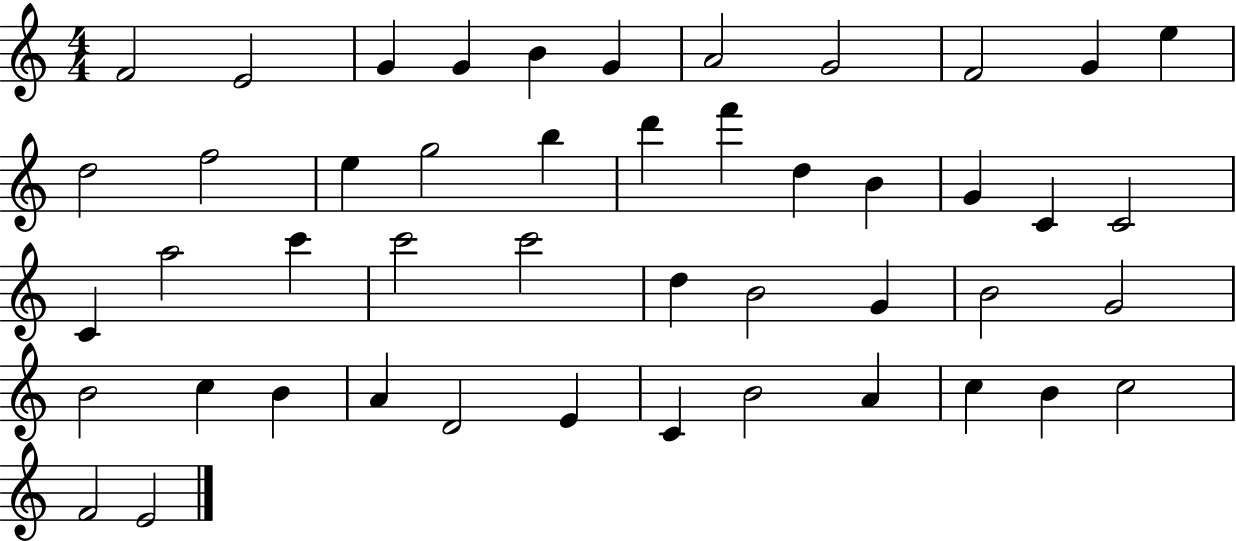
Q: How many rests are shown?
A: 0